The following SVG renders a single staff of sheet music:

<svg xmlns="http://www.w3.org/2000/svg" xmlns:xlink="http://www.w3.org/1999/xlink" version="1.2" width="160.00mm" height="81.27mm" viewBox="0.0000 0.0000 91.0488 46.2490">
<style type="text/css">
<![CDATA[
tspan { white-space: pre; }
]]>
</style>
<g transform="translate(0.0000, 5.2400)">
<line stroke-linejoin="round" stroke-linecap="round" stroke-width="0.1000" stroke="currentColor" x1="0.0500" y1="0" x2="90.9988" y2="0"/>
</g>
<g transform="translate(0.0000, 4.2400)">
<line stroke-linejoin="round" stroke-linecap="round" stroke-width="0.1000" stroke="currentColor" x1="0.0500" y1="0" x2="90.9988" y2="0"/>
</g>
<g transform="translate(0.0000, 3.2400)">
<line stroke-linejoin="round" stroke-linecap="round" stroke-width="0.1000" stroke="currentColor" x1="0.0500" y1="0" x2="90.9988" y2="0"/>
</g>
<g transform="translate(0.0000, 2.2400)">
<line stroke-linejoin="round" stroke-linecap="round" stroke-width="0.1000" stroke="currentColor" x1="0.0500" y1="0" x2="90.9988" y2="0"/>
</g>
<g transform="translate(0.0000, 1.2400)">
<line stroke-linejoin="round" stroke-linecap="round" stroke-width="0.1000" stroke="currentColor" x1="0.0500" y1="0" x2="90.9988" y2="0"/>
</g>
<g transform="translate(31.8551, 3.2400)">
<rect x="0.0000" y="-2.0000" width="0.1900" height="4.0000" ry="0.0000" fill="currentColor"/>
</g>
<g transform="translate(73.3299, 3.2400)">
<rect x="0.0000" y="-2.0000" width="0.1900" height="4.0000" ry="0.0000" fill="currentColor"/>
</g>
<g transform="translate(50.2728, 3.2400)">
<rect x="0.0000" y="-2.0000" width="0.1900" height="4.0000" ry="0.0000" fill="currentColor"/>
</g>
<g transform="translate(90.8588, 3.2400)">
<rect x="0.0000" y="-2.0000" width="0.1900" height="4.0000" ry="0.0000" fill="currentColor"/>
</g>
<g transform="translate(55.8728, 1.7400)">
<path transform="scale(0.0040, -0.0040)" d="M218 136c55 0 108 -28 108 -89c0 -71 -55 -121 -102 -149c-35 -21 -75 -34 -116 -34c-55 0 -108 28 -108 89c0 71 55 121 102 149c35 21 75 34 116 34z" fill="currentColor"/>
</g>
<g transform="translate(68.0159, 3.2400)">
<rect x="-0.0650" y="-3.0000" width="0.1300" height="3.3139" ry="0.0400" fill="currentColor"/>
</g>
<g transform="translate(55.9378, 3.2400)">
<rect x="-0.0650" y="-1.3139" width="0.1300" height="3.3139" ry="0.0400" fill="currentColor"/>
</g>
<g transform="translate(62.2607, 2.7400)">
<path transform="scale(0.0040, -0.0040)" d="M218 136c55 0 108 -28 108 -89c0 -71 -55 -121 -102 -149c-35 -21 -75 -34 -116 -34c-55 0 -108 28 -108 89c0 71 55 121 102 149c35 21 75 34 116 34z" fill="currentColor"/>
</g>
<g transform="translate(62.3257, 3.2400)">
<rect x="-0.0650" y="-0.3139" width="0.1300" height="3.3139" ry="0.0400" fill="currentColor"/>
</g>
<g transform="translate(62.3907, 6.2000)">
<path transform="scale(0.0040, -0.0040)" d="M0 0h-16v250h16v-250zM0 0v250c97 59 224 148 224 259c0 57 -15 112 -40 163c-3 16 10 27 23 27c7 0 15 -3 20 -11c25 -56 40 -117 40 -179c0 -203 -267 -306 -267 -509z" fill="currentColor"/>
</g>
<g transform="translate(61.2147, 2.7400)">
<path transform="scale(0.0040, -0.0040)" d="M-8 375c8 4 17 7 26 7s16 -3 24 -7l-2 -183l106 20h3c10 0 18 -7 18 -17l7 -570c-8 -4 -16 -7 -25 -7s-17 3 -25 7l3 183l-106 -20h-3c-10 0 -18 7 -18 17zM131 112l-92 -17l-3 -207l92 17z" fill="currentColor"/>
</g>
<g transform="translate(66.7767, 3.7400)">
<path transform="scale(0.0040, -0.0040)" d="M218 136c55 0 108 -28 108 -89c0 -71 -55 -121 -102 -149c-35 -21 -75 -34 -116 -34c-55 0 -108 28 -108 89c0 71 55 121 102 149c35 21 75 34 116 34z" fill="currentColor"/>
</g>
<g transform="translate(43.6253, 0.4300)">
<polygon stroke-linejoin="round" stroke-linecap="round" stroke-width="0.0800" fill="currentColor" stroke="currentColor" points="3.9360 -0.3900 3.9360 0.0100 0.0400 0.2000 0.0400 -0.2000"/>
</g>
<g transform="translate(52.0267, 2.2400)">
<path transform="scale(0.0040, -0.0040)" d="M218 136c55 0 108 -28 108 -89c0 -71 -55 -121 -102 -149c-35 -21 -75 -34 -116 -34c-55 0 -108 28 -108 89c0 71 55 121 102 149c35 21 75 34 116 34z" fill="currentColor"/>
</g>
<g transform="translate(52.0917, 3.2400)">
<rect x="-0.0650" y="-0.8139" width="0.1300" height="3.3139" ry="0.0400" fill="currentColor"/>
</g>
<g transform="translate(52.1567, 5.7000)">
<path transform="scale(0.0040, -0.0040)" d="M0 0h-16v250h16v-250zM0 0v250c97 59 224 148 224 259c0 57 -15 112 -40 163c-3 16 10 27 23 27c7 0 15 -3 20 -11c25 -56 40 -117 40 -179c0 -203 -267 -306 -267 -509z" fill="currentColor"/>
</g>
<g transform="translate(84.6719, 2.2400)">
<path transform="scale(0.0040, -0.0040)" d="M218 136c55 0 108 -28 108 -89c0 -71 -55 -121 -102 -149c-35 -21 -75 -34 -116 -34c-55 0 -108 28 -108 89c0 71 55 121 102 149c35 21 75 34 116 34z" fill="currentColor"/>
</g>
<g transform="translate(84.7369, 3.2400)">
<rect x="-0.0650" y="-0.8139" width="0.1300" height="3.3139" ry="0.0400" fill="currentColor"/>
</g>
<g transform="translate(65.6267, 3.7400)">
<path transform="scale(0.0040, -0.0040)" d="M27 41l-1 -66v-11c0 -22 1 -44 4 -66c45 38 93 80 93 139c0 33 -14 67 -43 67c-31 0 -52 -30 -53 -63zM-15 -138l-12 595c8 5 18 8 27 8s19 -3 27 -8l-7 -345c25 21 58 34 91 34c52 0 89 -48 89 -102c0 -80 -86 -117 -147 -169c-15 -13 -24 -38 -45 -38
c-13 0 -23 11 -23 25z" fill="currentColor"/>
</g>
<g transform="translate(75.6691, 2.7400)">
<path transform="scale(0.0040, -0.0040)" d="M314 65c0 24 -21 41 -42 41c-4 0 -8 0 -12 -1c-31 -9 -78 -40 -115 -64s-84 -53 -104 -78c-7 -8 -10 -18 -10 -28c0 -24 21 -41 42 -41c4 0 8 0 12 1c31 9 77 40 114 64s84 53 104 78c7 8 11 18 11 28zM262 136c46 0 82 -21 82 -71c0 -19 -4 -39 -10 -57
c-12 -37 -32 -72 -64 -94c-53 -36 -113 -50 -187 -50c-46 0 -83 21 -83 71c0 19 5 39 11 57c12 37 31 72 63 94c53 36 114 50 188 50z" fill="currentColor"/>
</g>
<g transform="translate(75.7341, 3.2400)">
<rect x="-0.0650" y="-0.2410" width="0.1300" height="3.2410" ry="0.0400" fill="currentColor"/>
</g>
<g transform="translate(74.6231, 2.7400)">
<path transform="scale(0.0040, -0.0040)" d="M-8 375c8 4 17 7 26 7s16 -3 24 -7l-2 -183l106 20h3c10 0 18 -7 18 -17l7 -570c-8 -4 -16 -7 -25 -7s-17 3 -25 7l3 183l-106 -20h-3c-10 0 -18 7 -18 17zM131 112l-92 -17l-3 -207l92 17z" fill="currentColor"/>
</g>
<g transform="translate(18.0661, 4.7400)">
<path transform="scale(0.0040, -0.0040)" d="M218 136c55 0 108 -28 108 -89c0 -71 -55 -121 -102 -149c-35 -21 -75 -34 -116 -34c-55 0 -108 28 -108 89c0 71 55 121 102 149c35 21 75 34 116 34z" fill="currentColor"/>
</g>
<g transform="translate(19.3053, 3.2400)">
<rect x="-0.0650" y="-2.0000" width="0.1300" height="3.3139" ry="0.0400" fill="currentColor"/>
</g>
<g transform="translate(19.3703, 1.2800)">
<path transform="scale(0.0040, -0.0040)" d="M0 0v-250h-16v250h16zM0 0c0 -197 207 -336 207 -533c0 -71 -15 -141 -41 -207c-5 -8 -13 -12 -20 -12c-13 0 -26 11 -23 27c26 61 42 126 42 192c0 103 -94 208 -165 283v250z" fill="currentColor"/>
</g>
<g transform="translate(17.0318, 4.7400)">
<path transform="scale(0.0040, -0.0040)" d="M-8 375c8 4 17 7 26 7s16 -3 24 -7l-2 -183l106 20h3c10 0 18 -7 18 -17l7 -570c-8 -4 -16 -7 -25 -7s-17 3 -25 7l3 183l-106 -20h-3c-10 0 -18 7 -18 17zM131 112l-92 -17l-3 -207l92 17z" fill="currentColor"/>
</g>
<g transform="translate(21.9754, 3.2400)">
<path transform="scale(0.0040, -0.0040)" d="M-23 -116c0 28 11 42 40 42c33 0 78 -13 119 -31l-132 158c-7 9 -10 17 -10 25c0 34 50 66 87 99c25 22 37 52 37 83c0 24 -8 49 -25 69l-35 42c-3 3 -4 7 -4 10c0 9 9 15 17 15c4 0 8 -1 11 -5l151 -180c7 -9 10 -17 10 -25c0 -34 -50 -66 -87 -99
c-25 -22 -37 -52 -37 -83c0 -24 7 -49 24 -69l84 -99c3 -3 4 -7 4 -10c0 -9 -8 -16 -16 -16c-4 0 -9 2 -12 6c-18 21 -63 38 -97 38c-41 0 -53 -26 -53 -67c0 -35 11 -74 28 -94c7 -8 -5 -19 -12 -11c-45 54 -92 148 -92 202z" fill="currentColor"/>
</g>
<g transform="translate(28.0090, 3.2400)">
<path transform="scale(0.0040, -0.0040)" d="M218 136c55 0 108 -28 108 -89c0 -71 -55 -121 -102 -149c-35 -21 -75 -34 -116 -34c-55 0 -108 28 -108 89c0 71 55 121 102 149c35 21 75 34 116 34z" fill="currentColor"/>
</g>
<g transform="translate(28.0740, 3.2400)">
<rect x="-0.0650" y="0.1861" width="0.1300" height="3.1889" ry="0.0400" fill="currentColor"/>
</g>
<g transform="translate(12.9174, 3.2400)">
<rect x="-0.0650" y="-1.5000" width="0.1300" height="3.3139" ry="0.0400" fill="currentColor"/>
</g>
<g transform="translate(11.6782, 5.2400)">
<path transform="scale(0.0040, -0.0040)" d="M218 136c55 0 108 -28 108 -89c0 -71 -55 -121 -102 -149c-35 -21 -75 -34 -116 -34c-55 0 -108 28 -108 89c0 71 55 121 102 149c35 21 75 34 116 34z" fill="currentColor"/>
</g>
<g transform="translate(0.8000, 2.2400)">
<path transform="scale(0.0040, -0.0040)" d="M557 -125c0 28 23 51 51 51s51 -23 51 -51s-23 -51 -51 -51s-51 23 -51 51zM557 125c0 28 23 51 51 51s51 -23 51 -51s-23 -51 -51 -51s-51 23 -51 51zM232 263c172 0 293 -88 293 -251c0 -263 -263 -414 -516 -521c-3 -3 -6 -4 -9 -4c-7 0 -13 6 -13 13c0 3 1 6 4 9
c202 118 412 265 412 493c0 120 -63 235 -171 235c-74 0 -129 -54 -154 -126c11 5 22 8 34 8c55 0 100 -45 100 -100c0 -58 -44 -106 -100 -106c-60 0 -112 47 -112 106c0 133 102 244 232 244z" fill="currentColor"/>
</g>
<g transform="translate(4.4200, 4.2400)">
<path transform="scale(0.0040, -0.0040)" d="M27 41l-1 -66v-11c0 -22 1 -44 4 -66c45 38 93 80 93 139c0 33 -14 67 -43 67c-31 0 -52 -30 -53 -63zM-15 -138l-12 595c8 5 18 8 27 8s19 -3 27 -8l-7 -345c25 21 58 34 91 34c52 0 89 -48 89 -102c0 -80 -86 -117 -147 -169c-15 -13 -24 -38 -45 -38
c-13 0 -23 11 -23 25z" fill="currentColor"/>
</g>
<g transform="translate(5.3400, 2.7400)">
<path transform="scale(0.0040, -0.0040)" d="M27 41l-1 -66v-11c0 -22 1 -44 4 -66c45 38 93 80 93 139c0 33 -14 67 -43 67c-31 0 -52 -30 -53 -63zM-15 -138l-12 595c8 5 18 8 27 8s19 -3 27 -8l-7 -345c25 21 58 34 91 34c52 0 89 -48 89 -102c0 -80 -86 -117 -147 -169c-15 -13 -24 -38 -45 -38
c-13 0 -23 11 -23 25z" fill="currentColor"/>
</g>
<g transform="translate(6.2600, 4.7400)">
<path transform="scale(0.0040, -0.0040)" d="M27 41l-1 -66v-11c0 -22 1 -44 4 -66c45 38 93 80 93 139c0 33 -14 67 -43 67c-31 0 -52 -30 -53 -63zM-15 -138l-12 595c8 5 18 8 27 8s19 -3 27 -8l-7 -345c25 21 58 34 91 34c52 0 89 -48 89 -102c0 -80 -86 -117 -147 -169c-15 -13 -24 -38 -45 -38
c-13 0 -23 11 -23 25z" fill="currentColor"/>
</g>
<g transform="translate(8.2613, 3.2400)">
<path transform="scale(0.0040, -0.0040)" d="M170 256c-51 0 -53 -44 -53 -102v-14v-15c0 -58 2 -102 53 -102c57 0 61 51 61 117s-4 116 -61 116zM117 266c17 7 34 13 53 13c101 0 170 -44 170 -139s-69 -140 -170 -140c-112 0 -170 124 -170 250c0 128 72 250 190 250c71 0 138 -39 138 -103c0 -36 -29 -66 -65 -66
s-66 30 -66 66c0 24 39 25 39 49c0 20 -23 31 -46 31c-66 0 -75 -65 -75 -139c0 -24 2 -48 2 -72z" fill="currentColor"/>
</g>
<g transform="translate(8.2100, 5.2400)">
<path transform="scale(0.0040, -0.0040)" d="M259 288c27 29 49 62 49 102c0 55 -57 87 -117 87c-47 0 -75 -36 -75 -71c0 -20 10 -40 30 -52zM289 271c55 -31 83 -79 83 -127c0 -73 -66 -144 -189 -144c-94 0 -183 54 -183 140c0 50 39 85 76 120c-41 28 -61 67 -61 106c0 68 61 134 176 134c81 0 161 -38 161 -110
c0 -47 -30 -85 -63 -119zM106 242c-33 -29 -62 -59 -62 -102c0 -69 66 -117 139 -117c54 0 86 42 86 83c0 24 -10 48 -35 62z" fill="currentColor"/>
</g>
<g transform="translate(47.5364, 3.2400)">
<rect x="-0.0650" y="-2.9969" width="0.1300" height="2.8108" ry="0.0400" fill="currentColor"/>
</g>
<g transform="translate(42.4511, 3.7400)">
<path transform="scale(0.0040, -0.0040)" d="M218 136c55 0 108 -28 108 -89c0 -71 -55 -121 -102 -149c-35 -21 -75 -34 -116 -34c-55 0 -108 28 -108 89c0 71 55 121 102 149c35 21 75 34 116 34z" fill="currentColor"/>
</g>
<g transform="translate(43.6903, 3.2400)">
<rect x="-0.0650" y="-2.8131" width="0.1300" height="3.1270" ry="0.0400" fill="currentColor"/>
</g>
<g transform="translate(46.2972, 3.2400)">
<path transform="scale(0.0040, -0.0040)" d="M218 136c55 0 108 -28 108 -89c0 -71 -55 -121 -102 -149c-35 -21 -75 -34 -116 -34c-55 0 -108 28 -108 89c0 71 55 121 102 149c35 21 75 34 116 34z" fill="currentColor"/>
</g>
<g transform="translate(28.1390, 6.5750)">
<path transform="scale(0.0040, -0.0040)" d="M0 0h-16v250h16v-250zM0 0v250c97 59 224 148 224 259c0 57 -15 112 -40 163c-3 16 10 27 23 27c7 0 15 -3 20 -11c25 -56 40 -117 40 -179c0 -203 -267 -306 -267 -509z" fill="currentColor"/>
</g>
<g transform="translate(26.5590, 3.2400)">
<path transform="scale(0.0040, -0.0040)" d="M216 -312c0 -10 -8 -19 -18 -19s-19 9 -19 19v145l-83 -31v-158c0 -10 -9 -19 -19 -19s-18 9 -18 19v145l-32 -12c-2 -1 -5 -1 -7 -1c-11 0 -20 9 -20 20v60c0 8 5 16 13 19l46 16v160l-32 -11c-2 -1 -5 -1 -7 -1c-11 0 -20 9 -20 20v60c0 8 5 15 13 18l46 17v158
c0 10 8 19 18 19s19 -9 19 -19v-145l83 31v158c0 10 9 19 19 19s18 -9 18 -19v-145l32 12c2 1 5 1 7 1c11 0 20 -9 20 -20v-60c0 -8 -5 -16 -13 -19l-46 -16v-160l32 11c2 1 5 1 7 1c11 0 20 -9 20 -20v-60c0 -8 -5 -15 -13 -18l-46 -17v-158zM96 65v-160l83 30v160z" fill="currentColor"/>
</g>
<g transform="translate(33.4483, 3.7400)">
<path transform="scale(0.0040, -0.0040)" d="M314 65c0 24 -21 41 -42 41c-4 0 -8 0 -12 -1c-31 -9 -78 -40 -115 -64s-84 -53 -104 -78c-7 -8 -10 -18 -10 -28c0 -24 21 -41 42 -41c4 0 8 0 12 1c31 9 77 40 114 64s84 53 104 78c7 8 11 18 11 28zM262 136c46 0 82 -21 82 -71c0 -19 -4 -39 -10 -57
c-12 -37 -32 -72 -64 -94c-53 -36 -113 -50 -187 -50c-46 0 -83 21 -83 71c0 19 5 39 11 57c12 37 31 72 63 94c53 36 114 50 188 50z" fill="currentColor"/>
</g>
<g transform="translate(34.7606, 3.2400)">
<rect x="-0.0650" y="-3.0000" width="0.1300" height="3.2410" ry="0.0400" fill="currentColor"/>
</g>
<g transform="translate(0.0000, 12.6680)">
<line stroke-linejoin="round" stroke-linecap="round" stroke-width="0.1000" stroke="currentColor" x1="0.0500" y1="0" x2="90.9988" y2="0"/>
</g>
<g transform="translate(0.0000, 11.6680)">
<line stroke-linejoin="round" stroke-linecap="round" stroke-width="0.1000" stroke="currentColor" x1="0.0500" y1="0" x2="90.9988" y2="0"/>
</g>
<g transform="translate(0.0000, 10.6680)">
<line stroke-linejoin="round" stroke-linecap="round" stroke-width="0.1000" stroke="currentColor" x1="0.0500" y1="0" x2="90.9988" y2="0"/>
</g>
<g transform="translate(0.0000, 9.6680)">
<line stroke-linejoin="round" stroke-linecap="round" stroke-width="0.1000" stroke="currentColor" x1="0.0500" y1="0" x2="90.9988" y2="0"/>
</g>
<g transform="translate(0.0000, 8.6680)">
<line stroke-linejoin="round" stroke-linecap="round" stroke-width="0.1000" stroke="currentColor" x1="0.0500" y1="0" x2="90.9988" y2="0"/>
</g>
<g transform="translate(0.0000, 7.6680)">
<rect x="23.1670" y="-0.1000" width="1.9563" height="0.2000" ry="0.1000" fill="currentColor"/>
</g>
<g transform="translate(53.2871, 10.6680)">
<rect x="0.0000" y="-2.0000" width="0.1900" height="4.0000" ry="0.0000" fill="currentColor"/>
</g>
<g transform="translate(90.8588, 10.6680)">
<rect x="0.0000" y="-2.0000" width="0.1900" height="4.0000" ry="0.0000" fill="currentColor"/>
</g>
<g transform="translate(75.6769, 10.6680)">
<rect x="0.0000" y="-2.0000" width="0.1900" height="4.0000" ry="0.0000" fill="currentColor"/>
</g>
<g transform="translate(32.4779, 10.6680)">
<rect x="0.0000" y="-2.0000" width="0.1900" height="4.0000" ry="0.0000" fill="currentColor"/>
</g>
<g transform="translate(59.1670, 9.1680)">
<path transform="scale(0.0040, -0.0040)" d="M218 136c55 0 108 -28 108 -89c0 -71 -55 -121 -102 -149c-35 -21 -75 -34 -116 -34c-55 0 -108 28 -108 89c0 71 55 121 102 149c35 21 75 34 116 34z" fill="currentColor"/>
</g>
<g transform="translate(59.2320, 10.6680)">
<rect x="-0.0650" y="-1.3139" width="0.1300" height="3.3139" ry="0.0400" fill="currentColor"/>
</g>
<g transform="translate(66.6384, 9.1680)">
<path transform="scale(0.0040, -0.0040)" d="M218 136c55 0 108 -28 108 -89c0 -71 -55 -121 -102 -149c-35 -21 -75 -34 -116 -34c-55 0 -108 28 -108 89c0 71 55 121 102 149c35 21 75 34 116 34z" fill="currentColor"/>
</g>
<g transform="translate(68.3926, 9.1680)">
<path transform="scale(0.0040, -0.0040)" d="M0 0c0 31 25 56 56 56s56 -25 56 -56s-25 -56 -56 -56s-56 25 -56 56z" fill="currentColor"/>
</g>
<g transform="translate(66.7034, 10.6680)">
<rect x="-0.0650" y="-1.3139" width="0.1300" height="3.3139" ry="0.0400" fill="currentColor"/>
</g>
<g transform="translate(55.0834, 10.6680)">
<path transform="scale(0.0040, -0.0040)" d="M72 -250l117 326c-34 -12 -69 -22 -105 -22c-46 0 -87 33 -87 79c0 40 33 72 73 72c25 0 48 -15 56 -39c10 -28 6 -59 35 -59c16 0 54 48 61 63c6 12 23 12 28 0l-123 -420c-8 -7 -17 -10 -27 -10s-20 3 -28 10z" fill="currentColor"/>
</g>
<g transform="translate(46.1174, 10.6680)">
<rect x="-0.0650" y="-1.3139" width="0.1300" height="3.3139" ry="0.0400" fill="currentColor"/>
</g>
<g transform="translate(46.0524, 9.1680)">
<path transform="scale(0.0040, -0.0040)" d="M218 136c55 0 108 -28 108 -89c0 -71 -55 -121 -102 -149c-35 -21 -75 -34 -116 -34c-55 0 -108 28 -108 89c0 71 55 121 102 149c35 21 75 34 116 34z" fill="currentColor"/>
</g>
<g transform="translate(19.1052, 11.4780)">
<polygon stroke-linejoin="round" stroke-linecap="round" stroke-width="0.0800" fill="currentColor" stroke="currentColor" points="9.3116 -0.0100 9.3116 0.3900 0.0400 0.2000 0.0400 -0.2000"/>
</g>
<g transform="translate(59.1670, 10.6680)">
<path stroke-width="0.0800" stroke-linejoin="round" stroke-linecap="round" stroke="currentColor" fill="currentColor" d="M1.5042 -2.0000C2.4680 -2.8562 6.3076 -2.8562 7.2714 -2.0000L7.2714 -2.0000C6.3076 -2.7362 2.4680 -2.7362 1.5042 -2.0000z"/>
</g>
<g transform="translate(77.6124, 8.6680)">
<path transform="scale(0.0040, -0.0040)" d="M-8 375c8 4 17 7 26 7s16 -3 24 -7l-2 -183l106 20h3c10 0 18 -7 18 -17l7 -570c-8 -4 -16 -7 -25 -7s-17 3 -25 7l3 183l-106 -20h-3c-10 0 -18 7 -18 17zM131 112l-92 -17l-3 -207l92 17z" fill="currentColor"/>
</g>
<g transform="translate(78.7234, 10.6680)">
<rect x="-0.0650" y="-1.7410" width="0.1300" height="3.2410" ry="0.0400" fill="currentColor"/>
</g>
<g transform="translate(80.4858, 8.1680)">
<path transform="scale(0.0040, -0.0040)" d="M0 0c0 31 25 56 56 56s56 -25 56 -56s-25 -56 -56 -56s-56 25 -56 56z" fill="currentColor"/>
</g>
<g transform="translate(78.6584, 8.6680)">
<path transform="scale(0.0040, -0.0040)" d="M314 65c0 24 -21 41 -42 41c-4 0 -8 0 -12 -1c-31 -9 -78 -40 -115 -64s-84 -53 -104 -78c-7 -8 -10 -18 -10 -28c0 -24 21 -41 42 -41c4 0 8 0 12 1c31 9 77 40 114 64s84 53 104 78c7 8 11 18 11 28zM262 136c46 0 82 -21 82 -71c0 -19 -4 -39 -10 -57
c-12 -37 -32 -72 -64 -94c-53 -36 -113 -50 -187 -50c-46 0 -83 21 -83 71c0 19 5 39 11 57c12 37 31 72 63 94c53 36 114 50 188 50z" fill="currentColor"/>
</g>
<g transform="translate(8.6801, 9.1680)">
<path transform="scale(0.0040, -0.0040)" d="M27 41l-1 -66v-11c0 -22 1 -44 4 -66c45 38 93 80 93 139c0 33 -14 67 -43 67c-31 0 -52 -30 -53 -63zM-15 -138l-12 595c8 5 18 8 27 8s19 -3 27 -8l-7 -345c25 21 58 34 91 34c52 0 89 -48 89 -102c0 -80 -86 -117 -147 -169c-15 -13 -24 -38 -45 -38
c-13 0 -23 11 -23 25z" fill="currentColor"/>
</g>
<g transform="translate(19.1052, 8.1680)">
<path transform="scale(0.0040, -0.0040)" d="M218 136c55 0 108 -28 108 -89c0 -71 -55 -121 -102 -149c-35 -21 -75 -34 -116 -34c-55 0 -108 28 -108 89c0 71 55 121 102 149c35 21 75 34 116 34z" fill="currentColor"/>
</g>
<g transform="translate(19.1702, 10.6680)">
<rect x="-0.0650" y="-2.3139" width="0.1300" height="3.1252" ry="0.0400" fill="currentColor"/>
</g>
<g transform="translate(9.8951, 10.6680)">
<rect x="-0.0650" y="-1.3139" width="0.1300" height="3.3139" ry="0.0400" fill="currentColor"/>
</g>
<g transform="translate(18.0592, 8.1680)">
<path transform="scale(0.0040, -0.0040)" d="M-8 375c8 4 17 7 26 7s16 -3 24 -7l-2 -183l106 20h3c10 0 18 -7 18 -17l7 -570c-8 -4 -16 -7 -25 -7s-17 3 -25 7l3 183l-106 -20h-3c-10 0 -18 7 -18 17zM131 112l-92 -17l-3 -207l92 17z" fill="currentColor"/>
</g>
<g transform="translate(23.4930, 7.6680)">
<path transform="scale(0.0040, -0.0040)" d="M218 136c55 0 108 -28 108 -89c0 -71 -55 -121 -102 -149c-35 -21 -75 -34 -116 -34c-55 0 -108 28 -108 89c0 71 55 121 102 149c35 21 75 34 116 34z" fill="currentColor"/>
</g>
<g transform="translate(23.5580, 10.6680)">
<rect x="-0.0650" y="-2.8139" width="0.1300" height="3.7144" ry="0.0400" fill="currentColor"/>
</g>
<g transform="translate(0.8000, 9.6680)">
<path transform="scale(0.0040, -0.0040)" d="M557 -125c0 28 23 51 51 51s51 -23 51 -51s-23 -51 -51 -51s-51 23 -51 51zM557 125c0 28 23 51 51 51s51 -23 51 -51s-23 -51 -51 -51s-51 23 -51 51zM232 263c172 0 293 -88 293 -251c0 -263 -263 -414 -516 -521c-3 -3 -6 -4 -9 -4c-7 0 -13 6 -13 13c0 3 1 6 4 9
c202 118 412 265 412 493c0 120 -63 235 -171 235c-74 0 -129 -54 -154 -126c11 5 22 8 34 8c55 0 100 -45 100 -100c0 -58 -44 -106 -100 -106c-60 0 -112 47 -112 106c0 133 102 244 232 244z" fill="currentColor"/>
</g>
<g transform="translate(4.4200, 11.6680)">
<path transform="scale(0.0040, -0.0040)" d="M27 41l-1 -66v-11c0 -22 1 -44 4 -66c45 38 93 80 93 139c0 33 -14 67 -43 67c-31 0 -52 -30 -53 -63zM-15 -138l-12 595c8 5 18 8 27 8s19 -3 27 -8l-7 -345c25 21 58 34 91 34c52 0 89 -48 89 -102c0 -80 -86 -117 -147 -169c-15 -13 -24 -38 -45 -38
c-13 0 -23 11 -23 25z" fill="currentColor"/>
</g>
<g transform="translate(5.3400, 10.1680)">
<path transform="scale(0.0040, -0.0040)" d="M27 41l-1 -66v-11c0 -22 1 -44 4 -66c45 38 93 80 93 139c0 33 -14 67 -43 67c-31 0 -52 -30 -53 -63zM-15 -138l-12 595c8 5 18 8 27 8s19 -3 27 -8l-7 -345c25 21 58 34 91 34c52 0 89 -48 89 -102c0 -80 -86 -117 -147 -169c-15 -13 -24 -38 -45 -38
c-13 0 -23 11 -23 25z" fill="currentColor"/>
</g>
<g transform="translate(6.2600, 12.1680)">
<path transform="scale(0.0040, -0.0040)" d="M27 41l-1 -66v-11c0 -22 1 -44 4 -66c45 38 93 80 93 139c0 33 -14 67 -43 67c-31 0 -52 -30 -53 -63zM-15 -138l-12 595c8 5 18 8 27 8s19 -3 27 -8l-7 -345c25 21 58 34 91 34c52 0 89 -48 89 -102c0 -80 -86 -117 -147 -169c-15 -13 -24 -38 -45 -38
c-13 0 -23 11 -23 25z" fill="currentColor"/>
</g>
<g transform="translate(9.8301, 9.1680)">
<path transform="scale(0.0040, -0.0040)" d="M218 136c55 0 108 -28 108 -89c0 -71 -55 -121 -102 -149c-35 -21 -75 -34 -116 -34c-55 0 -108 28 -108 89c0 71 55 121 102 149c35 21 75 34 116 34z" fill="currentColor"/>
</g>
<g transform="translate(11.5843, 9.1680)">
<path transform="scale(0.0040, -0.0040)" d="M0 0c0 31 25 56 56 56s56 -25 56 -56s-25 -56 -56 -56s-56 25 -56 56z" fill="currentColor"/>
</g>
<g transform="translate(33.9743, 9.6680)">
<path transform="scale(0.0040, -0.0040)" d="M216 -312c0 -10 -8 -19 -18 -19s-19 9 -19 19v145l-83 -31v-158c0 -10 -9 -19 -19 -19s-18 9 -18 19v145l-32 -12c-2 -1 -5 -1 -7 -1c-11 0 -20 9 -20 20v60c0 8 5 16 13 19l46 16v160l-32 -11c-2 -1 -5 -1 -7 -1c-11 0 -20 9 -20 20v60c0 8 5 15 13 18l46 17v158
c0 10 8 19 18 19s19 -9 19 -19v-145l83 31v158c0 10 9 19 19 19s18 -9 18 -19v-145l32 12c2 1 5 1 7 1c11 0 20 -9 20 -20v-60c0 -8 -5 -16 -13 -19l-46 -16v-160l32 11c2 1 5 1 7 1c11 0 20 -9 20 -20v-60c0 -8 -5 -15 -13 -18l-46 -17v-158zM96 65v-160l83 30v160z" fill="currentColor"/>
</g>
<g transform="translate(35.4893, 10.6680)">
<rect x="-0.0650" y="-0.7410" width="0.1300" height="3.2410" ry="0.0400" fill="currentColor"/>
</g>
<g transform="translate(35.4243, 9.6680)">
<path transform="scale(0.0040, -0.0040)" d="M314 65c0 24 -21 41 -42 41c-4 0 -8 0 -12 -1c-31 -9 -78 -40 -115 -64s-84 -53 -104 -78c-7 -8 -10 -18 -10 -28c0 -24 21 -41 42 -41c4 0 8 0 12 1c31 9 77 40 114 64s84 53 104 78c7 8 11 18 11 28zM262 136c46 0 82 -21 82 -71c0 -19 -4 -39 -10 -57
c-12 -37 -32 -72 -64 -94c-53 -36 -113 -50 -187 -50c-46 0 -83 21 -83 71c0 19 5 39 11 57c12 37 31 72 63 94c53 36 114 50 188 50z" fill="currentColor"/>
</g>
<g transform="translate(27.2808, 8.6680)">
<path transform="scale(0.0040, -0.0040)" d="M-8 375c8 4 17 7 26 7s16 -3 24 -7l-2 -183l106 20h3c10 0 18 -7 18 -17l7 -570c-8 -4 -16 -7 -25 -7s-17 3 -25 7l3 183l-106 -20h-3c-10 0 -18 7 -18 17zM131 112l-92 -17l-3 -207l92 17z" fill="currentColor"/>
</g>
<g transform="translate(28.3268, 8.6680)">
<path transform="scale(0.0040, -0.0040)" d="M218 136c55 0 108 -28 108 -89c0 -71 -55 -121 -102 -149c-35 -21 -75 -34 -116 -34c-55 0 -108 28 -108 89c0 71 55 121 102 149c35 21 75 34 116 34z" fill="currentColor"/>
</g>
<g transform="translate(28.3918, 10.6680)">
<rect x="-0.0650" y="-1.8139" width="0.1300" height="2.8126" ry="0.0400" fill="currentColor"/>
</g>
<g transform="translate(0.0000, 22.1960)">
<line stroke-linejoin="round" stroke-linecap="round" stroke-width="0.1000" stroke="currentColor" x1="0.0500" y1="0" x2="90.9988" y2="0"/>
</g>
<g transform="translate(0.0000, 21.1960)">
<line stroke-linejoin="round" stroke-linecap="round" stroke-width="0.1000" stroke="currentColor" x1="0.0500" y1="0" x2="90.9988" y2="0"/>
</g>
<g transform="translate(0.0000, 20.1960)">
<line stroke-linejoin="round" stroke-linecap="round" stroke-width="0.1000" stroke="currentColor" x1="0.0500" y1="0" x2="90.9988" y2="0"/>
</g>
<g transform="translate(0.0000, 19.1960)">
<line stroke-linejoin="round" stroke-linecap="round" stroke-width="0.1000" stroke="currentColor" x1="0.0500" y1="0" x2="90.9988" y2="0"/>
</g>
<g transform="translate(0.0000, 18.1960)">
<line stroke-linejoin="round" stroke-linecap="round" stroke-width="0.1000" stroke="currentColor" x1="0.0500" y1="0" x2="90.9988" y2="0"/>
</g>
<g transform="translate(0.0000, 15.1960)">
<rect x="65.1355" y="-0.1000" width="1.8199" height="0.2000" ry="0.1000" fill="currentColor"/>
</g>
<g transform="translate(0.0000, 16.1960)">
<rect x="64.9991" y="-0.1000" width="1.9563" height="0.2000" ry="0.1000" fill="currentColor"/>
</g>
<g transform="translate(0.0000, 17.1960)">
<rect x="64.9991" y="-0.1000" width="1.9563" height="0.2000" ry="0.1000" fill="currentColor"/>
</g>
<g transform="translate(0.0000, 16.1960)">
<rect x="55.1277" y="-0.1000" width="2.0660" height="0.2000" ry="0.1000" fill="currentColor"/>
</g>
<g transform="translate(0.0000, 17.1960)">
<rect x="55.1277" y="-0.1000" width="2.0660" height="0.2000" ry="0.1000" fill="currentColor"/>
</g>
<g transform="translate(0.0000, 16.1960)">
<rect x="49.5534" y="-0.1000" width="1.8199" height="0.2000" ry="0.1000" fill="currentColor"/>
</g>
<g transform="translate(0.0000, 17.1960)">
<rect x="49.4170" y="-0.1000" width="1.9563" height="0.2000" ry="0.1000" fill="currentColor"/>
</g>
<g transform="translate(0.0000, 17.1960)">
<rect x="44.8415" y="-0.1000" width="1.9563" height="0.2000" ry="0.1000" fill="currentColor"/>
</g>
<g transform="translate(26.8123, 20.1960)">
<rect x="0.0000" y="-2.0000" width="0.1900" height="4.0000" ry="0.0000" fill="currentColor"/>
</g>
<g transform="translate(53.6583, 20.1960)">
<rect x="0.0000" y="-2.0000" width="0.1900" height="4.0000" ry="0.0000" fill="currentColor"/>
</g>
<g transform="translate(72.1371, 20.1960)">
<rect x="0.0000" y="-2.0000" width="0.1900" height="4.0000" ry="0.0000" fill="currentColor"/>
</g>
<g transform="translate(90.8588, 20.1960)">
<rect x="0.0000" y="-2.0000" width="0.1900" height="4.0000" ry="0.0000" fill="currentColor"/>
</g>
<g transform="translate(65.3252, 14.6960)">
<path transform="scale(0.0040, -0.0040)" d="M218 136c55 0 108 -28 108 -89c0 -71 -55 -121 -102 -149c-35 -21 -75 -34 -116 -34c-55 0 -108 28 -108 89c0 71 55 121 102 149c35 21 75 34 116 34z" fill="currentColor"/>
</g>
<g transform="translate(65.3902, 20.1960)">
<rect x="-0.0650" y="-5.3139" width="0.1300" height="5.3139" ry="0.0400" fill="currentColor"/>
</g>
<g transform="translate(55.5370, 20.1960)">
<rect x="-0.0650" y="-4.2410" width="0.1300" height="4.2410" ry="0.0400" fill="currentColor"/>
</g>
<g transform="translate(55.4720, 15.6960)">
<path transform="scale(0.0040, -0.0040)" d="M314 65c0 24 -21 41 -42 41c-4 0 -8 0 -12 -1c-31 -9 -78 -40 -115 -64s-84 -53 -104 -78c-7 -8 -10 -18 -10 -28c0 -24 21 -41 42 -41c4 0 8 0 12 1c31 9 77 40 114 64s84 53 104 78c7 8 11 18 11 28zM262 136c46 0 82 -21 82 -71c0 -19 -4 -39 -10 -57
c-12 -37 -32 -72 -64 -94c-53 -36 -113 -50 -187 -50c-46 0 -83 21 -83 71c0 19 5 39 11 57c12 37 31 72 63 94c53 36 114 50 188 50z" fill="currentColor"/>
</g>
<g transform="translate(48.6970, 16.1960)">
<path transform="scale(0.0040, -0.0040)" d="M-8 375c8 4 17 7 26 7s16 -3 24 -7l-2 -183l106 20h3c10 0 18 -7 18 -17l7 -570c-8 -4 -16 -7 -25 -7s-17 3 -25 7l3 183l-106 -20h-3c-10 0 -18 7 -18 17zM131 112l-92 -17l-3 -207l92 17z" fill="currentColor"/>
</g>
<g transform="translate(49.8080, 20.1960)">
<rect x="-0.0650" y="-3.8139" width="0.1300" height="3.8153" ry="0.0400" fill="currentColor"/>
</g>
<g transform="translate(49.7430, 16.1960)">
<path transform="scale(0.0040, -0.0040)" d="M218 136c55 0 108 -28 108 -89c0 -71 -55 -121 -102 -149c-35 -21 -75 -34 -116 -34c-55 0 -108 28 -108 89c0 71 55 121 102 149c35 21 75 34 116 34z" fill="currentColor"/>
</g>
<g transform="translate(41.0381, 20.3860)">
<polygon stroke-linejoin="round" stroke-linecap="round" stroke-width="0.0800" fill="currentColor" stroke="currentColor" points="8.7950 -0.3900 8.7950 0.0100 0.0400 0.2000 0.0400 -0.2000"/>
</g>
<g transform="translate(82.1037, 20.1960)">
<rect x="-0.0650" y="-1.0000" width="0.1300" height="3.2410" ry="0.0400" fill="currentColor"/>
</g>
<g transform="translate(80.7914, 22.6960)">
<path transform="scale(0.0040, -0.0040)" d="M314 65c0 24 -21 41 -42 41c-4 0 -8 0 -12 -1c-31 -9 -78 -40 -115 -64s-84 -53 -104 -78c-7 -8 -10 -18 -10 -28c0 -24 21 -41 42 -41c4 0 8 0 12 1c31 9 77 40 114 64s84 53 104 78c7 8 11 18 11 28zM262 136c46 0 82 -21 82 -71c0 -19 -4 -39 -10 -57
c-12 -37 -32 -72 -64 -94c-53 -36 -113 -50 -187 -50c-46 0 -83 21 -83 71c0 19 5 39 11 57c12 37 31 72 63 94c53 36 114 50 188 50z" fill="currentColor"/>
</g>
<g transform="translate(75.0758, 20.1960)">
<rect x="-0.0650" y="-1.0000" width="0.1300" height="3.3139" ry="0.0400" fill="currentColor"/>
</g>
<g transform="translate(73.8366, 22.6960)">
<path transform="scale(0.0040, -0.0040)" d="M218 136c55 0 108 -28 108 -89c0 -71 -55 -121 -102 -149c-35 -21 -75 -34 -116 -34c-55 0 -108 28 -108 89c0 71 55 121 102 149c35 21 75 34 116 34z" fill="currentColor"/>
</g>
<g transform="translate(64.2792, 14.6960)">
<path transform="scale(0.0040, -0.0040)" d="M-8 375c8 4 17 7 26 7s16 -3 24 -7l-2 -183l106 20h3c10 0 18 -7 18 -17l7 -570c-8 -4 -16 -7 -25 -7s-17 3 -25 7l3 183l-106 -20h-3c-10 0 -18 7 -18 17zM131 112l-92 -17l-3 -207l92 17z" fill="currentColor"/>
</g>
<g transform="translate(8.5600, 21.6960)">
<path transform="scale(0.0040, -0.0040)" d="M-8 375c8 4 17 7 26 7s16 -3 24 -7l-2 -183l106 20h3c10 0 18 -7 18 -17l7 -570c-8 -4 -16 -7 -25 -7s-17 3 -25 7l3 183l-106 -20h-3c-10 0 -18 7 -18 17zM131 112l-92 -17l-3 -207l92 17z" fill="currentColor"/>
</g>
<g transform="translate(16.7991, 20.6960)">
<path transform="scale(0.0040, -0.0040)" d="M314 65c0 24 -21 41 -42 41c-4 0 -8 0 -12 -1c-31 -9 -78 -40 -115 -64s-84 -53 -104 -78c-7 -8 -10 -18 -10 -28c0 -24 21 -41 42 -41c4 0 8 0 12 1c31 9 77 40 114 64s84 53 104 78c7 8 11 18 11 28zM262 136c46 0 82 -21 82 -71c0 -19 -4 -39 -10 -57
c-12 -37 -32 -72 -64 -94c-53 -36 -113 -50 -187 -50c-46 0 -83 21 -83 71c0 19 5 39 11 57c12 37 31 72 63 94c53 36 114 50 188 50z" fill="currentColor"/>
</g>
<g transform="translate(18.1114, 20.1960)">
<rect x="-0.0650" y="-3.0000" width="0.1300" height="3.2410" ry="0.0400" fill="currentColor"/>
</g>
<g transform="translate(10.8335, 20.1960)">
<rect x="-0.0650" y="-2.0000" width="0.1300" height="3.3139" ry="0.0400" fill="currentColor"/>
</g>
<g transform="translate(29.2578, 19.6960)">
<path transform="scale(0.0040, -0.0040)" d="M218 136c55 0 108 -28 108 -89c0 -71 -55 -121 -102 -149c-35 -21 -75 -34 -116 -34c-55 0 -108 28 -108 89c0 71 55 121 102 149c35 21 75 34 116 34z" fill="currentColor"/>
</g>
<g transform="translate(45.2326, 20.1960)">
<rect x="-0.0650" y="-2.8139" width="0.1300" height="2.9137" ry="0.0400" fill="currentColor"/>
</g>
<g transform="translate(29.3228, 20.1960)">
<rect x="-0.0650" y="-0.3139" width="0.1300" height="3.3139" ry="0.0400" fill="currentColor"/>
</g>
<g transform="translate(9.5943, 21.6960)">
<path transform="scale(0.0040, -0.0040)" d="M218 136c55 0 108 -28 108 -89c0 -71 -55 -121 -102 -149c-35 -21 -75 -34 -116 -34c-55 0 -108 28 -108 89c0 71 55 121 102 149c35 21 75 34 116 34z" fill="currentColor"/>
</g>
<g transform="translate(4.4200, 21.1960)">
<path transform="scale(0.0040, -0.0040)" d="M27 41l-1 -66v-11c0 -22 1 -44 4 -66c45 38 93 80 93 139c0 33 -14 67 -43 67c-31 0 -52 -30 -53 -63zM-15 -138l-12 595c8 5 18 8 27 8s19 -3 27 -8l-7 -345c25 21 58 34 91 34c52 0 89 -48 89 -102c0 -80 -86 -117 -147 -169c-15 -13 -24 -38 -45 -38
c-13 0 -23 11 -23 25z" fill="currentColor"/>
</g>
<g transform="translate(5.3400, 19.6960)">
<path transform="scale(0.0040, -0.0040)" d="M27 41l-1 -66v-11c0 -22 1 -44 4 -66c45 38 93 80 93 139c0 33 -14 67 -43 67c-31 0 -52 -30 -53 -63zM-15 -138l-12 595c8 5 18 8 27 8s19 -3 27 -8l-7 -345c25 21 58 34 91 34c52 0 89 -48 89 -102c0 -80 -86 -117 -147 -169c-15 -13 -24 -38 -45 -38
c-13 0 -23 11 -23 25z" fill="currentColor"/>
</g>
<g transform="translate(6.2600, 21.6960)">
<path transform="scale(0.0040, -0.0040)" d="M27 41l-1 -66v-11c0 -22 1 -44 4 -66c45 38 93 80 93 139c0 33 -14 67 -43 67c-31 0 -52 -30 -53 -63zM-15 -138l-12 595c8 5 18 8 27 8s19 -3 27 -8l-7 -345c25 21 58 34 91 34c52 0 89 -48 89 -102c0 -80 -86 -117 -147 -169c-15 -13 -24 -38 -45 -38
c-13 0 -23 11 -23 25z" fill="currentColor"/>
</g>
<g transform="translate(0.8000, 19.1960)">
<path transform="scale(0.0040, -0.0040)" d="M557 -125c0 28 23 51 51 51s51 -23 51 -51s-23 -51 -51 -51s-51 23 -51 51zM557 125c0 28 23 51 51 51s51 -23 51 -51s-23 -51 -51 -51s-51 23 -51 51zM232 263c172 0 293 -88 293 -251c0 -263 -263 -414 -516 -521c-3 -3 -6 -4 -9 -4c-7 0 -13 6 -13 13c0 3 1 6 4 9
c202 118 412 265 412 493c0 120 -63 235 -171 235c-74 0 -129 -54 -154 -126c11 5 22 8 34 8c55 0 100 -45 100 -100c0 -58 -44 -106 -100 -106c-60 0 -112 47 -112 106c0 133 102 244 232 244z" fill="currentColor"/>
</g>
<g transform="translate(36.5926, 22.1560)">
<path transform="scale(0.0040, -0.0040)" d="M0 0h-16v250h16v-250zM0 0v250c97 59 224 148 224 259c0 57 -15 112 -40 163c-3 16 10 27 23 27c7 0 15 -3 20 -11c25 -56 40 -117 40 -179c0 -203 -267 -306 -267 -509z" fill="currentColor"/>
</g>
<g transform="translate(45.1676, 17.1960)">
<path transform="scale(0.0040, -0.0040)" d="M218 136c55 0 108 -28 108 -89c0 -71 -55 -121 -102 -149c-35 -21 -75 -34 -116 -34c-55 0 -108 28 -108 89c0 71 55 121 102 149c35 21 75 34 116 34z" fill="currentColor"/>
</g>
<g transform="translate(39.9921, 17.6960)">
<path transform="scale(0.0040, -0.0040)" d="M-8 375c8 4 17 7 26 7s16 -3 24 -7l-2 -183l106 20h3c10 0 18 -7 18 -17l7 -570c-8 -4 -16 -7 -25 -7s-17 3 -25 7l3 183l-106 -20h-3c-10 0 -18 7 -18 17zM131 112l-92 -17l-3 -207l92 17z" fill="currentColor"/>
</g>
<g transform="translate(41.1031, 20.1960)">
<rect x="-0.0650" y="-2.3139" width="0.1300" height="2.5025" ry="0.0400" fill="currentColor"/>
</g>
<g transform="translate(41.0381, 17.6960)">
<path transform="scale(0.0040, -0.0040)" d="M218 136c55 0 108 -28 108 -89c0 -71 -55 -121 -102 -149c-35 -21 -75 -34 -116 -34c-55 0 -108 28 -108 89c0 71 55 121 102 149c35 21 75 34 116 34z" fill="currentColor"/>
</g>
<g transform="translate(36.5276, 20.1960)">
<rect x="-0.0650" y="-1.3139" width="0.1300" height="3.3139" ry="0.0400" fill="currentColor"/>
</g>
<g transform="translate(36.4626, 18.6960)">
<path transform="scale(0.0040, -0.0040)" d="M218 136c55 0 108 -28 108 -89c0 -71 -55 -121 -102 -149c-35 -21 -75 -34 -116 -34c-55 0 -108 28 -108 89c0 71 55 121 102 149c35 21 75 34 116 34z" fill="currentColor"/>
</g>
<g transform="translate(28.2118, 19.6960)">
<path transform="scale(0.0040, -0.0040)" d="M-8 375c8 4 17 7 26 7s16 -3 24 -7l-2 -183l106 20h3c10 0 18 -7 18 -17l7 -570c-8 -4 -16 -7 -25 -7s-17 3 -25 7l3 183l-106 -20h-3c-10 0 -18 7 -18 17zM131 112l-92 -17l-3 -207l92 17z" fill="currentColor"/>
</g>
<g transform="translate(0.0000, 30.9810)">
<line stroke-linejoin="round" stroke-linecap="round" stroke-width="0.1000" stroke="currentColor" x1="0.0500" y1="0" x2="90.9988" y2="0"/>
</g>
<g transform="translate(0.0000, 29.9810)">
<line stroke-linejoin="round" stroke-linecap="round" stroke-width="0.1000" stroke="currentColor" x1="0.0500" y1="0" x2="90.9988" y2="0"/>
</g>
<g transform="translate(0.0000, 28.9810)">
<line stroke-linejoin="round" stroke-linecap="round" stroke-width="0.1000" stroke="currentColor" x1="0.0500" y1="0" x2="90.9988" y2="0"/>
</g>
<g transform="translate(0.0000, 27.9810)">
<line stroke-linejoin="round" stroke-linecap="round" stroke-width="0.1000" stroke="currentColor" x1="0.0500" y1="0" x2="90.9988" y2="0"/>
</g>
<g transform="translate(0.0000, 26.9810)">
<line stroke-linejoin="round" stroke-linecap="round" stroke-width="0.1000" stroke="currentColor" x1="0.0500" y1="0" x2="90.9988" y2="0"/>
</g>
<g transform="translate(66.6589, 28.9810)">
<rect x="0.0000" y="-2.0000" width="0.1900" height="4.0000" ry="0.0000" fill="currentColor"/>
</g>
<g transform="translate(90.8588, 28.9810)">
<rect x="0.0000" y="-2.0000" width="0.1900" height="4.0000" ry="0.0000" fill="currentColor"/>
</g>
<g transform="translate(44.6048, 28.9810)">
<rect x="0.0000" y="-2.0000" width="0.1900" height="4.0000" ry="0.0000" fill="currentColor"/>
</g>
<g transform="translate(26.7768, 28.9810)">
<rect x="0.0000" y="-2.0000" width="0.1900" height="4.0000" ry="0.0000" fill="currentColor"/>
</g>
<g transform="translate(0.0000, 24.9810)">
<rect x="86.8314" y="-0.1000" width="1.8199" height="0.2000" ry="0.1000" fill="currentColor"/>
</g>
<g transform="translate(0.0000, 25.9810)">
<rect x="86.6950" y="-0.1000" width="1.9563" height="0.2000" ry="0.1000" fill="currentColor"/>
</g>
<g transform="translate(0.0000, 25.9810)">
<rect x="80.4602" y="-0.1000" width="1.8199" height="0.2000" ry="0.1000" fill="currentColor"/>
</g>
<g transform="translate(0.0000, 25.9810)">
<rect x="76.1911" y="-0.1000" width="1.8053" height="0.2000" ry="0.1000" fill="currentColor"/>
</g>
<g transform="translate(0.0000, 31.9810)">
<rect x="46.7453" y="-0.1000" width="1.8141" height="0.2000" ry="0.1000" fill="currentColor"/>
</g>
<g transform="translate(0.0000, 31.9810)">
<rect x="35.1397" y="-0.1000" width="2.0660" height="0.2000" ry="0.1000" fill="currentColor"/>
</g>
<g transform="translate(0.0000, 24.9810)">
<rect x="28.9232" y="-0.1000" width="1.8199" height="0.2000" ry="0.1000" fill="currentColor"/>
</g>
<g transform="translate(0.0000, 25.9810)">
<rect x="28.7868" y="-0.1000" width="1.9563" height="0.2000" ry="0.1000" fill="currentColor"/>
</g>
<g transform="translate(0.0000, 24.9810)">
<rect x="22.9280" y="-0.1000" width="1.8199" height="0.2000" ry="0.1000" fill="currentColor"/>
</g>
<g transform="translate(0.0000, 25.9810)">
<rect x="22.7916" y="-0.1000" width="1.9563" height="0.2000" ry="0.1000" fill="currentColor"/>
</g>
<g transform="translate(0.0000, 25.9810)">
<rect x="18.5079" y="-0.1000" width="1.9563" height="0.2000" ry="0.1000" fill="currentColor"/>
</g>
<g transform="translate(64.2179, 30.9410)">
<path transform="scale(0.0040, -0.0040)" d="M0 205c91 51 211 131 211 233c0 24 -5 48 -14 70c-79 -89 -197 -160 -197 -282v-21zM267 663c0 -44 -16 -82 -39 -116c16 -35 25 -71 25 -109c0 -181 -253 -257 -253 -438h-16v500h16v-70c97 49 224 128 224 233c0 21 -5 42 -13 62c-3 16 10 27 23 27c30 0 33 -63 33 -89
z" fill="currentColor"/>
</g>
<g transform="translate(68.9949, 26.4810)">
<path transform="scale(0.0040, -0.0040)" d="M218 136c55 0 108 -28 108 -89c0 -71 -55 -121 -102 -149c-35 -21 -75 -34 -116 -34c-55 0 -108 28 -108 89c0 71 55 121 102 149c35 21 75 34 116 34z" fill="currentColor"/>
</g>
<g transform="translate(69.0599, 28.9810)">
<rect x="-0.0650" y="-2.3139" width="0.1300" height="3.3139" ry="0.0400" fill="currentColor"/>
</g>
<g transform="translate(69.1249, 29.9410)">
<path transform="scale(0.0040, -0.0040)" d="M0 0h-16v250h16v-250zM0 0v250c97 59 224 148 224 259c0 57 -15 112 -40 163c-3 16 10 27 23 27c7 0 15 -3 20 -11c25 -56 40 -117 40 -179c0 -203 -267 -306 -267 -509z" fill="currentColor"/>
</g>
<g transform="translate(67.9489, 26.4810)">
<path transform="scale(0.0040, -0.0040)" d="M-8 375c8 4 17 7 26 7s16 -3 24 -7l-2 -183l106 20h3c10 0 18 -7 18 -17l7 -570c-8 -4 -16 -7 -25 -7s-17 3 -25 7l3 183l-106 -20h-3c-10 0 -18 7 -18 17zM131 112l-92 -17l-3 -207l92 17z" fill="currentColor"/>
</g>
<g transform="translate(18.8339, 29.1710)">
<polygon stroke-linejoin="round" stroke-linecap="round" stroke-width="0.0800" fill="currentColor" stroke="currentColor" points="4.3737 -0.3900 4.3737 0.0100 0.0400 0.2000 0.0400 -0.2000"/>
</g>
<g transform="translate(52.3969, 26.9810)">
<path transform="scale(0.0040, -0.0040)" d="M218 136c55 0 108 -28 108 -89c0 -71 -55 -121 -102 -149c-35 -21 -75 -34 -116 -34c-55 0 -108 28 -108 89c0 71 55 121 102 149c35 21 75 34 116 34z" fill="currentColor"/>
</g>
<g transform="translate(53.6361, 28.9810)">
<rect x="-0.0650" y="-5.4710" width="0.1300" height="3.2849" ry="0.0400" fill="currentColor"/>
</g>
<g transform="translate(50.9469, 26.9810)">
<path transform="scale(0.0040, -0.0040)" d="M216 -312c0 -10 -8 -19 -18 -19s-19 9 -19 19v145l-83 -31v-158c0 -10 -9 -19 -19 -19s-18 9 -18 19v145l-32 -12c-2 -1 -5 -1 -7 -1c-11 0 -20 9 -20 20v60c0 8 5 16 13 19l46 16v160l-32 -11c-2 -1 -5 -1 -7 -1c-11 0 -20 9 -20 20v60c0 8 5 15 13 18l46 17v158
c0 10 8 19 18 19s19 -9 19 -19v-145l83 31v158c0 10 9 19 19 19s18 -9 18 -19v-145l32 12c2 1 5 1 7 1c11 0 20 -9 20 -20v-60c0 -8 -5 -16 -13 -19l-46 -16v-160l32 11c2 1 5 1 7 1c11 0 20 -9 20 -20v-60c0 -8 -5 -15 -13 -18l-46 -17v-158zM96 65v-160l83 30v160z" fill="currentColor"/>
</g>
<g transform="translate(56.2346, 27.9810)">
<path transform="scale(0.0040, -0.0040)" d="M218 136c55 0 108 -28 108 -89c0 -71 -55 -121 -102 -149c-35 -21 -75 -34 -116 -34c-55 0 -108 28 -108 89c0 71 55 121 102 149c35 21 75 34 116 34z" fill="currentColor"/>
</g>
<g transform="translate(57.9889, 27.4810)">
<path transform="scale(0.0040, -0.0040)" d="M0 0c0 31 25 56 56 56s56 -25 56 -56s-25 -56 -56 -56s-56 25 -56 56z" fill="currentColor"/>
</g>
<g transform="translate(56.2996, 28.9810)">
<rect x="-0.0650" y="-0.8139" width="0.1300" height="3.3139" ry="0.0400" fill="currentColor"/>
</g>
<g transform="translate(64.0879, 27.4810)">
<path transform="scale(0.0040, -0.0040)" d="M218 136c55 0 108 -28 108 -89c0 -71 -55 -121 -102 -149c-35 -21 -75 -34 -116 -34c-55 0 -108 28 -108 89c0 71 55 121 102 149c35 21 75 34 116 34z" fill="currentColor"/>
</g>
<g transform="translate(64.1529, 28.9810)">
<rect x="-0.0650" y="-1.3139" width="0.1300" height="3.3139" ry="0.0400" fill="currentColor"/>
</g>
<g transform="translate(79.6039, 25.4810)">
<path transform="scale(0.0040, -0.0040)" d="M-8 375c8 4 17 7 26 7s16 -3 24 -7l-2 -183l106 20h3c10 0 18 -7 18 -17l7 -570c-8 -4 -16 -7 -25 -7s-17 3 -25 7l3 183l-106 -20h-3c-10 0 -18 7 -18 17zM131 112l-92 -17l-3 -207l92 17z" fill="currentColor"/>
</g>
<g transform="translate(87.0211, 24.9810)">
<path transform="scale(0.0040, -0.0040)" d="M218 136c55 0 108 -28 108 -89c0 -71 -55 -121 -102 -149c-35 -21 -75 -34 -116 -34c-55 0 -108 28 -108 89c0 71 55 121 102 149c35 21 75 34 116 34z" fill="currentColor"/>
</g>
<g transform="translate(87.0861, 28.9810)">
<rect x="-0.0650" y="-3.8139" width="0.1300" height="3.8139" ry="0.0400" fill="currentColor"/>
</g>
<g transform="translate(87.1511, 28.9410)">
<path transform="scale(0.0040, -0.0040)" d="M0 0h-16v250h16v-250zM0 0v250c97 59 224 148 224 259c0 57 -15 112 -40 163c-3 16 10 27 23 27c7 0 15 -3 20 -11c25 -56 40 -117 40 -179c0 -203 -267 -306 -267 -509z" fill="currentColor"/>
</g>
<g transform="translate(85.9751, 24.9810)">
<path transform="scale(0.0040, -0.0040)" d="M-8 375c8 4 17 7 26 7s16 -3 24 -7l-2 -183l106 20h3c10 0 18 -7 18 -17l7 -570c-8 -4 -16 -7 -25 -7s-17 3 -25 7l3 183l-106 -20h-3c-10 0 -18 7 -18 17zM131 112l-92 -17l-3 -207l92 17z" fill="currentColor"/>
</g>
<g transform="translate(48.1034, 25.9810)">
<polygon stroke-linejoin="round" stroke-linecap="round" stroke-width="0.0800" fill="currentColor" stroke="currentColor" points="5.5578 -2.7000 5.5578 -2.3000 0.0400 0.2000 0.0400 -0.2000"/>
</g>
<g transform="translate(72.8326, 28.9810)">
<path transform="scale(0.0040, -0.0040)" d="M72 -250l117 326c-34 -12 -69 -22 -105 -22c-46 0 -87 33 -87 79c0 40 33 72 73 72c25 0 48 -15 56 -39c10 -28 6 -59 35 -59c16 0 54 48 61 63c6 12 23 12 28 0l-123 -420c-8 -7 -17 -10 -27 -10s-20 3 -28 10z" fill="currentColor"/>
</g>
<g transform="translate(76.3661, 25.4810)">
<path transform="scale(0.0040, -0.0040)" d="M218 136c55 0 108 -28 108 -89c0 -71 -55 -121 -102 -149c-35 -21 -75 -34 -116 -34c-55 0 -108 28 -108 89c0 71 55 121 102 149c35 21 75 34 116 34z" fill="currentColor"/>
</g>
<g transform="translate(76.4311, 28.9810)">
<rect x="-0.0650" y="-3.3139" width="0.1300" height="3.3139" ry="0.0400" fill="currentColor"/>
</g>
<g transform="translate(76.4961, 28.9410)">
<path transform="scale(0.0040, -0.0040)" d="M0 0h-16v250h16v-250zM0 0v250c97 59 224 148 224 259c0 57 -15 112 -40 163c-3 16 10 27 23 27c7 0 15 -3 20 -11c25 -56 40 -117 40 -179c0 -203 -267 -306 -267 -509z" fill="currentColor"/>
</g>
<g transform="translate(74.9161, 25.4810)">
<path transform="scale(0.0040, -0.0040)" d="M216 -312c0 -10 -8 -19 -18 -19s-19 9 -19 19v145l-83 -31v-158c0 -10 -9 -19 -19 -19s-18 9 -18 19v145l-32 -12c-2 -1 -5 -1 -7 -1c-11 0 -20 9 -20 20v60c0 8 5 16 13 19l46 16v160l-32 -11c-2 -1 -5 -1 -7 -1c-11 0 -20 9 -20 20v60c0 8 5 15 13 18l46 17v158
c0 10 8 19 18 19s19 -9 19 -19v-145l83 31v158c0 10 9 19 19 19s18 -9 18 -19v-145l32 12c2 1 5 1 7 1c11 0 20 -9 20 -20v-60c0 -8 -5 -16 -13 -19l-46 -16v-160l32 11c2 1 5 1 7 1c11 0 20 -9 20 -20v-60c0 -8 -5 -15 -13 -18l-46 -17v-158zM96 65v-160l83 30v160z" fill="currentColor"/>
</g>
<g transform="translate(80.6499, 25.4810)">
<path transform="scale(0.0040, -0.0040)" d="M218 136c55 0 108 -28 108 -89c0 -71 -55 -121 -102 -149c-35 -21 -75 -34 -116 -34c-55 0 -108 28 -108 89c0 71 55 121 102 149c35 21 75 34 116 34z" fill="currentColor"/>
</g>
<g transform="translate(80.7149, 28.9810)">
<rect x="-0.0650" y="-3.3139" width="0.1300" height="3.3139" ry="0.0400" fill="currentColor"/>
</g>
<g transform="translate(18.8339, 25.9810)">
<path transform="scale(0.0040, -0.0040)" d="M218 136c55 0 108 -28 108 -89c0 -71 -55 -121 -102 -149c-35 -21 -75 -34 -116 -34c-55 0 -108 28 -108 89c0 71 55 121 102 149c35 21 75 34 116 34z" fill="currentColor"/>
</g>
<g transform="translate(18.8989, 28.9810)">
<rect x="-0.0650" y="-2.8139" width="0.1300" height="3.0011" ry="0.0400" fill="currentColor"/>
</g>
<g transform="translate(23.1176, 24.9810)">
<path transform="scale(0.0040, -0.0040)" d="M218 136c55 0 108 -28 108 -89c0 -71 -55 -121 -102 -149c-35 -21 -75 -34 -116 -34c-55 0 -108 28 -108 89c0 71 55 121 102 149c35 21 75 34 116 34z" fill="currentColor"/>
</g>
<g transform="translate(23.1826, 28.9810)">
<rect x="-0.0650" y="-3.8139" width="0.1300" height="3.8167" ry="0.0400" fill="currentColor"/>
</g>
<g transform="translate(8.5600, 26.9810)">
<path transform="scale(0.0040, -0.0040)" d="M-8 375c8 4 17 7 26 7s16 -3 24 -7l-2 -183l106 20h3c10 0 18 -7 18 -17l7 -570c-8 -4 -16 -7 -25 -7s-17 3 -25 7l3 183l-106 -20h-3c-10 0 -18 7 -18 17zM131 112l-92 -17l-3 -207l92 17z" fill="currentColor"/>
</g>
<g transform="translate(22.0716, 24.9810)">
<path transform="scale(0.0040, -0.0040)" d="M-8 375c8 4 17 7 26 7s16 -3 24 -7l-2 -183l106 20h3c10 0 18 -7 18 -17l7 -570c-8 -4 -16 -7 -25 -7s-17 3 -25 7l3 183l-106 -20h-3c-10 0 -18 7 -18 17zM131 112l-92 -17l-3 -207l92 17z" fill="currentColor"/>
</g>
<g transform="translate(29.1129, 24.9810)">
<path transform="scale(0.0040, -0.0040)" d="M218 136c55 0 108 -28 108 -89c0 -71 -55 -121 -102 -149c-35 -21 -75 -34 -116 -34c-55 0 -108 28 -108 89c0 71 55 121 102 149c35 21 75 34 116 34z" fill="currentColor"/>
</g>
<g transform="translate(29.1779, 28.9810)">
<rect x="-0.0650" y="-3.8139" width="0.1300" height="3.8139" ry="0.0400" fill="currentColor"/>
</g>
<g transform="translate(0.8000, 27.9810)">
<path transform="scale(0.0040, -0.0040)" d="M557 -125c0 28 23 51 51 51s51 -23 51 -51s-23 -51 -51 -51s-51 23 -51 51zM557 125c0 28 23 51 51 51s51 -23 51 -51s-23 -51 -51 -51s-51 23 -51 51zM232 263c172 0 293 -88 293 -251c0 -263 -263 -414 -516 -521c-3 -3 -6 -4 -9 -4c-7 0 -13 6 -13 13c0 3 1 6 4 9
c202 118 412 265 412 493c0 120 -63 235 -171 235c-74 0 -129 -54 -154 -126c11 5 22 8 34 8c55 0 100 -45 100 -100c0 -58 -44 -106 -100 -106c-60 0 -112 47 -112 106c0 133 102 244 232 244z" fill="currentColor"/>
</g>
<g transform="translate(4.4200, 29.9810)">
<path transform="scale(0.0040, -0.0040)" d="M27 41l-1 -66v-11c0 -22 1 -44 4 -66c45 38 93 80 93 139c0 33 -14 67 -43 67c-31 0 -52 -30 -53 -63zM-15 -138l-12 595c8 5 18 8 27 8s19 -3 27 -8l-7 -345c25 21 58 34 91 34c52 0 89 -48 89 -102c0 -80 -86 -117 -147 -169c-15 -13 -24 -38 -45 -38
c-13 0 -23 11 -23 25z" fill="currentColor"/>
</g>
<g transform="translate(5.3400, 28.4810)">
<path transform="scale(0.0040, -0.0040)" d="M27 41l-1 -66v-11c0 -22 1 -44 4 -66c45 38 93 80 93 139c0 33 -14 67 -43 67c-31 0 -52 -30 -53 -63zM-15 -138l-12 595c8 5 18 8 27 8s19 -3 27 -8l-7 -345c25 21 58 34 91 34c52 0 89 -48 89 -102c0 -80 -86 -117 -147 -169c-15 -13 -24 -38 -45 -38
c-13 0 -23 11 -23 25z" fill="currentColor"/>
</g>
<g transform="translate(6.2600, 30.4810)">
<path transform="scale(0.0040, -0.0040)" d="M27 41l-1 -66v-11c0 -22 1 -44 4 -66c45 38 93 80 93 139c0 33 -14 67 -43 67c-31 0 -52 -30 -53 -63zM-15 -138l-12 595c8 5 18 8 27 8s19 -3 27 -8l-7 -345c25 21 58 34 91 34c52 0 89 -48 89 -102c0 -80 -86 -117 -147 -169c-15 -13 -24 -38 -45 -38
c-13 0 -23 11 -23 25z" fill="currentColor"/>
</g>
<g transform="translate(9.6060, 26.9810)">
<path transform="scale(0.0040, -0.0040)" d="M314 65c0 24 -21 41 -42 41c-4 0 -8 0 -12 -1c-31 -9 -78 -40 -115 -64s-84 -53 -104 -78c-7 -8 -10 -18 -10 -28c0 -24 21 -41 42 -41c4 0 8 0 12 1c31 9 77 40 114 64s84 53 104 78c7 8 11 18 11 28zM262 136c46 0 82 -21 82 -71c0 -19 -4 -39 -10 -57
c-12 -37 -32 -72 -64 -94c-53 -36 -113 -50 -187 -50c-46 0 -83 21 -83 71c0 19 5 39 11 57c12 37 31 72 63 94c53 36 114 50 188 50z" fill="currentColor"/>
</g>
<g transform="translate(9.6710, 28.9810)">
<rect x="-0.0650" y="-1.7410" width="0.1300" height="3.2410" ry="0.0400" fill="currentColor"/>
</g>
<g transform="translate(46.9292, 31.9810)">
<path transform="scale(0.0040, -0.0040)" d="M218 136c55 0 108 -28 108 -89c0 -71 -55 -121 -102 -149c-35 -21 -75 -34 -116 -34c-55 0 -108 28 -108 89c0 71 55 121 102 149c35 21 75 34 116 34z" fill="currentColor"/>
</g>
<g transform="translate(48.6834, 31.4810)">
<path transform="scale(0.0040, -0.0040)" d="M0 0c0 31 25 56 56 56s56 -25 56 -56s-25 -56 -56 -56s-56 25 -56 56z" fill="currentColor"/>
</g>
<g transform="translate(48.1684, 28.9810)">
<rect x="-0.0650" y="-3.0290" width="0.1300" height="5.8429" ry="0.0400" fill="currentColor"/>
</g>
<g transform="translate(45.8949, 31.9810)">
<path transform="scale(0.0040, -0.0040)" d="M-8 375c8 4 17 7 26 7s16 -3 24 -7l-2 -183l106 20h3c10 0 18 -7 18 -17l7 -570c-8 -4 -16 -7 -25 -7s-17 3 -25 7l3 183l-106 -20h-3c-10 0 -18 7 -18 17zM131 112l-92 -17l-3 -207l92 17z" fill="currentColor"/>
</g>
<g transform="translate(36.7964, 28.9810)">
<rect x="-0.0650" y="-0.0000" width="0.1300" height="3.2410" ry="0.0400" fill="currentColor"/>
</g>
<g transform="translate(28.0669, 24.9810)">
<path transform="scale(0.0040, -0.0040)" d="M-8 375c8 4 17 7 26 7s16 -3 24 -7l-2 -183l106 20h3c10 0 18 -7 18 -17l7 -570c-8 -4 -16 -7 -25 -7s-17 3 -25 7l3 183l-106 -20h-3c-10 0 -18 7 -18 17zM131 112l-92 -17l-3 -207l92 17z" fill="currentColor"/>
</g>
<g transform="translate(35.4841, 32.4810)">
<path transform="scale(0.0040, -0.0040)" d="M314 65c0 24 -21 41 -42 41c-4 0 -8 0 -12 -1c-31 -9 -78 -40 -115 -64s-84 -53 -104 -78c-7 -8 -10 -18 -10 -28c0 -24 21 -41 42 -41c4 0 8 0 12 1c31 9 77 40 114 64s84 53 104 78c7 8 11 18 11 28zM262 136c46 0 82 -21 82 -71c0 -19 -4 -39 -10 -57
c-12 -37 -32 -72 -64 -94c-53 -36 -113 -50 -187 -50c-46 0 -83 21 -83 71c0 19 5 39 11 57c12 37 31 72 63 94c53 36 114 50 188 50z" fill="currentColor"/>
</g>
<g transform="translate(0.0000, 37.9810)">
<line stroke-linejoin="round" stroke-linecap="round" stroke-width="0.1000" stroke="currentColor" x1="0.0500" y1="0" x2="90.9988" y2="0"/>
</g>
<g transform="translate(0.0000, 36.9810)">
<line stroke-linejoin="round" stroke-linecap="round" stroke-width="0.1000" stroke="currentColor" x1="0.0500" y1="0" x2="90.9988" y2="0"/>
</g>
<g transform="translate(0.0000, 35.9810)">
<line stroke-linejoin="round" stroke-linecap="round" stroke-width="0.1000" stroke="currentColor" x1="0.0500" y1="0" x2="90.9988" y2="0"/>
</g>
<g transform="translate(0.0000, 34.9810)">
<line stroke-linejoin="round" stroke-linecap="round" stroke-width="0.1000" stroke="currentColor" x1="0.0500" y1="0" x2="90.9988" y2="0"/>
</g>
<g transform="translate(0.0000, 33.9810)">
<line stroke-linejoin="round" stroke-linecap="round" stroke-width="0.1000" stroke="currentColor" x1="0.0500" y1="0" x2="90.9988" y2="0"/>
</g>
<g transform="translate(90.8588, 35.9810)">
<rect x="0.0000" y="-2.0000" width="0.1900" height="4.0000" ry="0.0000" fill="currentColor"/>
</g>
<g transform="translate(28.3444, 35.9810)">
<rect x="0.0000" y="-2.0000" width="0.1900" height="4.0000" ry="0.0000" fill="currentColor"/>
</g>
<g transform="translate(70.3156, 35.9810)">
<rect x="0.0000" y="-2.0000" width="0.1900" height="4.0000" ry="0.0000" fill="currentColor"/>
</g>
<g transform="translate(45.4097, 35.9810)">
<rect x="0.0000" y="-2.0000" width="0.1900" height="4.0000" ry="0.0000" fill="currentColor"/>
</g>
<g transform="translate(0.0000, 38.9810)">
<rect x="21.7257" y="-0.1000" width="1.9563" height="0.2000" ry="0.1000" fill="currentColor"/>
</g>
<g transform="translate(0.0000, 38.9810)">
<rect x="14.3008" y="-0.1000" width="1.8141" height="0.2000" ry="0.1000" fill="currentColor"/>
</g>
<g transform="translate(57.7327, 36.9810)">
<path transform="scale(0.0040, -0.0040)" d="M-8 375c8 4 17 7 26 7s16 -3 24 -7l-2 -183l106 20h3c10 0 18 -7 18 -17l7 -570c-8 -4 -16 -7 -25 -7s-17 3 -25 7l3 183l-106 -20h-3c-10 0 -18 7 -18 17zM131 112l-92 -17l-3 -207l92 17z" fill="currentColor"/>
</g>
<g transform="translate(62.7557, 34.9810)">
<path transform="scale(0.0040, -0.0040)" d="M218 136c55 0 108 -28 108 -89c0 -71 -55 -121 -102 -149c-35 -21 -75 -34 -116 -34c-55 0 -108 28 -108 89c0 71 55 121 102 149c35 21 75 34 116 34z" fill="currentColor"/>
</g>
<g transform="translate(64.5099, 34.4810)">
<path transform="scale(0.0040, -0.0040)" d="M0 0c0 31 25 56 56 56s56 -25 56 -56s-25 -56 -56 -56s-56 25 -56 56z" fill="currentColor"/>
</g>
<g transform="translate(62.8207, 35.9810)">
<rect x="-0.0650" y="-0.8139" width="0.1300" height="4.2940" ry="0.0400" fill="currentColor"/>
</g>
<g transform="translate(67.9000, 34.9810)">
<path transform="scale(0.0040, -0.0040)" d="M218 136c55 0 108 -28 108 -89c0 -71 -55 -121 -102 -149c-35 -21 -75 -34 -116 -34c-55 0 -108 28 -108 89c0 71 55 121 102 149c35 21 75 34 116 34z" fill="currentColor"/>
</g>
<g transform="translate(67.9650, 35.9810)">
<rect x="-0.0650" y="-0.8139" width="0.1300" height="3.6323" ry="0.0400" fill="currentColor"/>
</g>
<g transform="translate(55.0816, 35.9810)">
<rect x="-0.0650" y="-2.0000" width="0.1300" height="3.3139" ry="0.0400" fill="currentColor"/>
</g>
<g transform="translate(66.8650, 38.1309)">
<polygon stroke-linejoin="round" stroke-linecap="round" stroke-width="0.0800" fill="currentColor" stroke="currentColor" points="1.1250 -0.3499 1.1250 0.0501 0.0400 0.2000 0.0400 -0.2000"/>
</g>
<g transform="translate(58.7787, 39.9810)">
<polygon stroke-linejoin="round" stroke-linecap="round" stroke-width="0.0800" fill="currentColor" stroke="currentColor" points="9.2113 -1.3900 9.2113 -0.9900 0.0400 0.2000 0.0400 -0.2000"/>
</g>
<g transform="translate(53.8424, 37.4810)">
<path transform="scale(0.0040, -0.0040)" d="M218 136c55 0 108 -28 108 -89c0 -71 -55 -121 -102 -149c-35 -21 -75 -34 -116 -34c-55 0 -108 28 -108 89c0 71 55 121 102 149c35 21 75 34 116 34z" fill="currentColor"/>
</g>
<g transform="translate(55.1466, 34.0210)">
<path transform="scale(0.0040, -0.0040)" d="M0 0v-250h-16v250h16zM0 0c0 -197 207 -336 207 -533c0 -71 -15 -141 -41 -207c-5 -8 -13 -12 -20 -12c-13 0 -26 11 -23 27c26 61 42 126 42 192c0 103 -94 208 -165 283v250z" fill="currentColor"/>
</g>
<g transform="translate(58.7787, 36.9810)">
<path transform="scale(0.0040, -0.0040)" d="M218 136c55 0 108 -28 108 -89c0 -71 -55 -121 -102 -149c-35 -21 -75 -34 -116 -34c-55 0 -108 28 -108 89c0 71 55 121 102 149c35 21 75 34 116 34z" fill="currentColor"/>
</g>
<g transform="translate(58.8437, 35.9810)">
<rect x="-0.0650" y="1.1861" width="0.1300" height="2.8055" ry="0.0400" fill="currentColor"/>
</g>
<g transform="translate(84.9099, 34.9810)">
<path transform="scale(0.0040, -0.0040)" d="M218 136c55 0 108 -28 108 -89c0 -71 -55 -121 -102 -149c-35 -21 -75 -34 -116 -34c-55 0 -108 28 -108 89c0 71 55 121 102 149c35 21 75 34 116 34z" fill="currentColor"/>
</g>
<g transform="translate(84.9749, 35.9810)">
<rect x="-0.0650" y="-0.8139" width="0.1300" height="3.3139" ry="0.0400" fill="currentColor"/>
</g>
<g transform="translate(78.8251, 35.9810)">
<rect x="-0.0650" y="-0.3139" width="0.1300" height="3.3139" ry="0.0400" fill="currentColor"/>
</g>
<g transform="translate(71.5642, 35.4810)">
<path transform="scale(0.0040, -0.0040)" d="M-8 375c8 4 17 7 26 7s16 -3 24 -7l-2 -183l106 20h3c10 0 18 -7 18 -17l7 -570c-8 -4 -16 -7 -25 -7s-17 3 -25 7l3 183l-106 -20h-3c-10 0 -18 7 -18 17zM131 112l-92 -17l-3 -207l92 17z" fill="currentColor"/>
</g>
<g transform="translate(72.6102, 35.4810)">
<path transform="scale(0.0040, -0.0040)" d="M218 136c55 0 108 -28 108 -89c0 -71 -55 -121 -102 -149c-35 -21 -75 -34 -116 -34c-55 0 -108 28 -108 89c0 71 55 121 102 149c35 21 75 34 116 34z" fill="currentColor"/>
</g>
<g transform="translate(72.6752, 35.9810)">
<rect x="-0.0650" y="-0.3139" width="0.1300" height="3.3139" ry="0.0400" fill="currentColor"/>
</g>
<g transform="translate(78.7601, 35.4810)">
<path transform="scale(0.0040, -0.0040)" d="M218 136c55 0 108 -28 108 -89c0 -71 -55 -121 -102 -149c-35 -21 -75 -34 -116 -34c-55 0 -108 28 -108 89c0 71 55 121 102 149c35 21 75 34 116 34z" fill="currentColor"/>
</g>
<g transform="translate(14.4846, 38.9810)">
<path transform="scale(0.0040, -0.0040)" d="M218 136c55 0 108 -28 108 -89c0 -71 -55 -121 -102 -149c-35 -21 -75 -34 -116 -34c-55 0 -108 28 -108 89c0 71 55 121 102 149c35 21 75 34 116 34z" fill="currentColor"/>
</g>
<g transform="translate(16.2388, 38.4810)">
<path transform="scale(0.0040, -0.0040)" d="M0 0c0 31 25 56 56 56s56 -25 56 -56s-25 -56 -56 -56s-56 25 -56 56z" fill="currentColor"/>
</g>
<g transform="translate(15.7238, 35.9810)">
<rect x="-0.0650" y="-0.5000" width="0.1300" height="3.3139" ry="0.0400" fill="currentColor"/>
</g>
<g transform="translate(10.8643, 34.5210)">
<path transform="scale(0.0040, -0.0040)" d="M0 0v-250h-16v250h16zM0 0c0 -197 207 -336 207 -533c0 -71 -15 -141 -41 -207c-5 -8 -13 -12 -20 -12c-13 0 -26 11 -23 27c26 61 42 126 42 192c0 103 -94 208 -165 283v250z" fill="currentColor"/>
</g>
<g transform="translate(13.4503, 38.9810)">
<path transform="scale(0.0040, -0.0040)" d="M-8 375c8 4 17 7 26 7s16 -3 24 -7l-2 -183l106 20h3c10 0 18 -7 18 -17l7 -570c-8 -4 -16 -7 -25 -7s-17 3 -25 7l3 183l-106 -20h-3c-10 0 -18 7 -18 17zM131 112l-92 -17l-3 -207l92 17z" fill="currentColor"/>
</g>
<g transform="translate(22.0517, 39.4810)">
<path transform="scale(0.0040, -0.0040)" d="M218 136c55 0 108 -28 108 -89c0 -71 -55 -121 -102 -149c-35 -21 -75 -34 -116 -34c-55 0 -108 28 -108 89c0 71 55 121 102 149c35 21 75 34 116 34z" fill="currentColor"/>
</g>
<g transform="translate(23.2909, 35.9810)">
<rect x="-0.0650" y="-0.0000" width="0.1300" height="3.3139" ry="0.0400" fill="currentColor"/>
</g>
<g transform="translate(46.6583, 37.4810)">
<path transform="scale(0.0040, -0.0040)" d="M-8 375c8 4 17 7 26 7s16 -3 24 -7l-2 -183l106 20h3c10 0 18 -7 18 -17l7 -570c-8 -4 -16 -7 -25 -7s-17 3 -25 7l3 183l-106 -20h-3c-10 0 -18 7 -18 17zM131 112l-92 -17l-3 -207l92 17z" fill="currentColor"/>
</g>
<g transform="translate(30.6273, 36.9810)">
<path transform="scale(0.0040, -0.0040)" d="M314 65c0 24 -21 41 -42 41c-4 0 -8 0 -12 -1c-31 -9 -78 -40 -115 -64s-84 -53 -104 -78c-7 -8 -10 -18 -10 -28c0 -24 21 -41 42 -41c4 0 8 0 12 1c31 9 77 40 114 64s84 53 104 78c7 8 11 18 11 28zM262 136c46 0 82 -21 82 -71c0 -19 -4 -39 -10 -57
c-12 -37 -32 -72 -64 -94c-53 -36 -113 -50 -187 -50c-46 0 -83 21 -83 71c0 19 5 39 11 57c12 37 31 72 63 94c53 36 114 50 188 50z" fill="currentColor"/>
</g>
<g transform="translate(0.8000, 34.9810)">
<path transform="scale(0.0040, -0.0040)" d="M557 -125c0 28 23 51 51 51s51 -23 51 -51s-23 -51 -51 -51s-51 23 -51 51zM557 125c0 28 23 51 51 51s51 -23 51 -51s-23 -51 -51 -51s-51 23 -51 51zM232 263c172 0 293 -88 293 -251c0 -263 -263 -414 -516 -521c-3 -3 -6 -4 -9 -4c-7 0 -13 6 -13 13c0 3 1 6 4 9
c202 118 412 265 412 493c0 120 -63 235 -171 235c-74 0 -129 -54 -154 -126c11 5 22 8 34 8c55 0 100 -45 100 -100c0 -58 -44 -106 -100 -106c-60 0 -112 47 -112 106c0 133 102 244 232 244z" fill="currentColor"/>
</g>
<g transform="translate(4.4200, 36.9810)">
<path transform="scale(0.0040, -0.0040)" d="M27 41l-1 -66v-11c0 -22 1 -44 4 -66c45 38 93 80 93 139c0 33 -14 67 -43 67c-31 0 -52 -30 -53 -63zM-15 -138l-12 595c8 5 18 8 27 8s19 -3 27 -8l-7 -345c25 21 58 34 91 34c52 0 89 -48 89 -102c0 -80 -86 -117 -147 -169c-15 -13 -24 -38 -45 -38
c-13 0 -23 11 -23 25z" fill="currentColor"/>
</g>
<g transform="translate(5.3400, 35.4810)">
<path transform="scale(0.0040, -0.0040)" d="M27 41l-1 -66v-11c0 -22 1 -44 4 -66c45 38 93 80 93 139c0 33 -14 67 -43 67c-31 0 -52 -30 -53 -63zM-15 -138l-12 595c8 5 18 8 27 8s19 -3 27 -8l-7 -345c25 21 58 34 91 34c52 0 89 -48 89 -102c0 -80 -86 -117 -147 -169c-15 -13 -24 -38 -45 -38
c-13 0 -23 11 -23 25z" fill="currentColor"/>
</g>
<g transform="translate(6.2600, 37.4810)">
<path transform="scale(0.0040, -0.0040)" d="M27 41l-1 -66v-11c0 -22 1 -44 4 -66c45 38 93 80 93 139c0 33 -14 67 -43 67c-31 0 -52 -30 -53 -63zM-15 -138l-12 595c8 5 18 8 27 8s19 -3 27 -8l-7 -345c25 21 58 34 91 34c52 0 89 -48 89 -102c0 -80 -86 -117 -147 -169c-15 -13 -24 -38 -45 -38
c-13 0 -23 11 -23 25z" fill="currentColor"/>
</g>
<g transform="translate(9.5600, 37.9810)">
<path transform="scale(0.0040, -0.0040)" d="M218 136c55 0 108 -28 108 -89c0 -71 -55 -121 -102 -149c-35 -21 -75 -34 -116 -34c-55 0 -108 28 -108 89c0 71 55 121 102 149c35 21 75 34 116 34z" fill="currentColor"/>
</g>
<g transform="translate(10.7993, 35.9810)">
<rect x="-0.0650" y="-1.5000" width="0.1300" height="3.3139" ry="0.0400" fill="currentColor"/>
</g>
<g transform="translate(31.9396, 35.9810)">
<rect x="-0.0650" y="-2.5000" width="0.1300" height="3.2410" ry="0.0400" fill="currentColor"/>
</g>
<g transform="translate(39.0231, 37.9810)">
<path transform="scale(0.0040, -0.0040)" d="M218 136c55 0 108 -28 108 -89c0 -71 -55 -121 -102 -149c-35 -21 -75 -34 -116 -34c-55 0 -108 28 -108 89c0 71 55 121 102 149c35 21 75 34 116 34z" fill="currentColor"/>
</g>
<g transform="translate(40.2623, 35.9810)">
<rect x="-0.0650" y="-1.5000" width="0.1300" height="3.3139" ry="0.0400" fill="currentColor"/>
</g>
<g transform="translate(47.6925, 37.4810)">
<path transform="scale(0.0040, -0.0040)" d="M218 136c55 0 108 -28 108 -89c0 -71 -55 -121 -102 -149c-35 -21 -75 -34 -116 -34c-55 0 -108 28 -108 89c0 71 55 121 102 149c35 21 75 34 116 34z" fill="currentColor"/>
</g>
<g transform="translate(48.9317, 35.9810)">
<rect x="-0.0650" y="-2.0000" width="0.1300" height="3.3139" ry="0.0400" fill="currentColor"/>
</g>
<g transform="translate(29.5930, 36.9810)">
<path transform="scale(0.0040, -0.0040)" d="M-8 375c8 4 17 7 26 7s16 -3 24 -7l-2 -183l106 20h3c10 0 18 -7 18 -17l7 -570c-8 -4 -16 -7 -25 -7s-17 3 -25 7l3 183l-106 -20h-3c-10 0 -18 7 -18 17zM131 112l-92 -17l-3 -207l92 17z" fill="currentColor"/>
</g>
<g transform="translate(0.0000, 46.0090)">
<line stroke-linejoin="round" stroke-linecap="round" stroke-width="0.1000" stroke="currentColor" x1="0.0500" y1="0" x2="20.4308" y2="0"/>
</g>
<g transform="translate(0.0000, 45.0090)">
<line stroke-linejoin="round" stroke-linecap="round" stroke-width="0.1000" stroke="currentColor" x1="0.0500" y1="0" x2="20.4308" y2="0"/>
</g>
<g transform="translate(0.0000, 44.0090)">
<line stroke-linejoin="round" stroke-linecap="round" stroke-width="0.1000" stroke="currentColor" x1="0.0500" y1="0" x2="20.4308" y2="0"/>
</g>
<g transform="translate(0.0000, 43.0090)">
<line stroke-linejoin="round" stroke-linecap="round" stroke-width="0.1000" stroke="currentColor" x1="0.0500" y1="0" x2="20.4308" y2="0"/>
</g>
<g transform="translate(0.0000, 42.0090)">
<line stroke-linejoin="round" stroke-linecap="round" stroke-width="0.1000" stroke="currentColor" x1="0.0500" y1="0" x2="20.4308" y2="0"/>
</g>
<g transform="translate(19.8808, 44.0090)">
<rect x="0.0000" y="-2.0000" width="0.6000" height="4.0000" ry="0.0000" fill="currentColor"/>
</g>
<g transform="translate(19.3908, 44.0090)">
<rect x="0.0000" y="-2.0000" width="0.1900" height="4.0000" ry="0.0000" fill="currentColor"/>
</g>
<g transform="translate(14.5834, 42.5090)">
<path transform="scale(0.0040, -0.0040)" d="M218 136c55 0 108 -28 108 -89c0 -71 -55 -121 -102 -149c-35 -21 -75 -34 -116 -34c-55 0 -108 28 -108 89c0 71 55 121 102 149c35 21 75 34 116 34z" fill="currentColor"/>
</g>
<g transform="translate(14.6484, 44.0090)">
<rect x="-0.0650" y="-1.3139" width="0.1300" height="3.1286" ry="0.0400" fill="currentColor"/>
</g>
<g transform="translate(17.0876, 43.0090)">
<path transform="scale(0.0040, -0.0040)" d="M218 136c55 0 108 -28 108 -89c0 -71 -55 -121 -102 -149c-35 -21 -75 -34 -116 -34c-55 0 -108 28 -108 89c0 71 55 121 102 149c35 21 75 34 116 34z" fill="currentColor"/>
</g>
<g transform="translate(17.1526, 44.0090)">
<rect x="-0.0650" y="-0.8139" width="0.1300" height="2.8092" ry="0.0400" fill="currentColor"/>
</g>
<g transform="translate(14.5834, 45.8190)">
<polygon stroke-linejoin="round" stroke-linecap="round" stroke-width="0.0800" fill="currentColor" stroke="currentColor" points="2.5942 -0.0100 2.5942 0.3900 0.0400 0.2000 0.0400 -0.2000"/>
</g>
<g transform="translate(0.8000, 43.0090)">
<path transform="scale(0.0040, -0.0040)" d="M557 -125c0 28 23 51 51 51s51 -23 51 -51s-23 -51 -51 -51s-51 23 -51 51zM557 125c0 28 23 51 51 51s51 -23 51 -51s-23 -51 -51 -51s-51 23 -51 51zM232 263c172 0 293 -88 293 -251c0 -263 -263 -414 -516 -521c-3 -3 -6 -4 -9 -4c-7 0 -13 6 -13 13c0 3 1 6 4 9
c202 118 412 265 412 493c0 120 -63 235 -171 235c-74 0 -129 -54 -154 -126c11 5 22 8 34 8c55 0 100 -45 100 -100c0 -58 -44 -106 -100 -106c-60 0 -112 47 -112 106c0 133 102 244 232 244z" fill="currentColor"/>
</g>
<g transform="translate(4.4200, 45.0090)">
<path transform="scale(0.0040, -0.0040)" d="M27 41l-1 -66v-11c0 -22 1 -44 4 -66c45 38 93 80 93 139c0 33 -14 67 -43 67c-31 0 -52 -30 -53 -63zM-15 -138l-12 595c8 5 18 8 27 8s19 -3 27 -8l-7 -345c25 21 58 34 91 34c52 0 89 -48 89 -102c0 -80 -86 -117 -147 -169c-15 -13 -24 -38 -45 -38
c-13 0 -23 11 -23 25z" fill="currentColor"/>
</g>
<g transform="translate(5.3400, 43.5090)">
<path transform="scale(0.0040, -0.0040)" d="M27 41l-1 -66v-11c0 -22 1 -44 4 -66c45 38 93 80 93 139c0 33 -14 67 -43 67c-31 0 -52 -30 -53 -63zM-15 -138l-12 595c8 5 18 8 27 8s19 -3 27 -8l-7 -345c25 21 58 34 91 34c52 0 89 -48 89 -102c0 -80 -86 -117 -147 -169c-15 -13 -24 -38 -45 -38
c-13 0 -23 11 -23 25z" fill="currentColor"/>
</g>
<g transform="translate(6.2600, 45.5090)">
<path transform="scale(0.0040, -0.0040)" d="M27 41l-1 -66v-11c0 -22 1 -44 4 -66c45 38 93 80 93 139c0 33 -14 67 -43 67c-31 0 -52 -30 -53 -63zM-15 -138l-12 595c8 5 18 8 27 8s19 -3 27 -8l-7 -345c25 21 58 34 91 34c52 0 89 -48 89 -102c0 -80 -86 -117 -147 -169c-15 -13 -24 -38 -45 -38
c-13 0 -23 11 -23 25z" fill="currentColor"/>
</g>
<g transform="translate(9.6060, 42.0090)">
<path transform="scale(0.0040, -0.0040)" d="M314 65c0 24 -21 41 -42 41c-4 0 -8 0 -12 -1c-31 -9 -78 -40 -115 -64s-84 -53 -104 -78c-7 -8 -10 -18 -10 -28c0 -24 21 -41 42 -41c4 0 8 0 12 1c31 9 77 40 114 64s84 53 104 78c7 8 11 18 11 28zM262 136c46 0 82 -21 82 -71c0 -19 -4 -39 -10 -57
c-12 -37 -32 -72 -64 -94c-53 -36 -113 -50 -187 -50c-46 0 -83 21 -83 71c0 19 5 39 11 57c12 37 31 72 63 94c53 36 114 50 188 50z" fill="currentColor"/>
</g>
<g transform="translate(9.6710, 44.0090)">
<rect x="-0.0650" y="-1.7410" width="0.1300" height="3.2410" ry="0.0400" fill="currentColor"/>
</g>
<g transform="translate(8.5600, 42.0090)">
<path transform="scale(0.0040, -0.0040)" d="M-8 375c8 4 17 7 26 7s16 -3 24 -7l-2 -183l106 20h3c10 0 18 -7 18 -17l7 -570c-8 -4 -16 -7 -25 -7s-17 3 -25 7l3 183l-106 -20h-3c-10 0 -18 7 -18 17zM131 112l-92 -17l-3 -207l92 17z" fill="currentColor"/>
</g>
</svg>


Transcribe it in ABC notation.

X:1
T:
M:6/8
L:1/8
K:Eb clef=bass
G,,2 =A,, z2 ^D, | C,4 C, D, | F, G,2 =E, _C,2 | =E,4 F,2 |
_G,3 =B, C =A, | ^F,4 G,2 | z G,2- G,3 | =A,6 |
=A,,2 C,4 | =E,2 G, =B, C =E | F4 =A2 | F,,2 F,,4 |
=A,4 C =E | =E2 D,,4 | =E,,3/2 ^A, F,3 G,/2 | =B, z ^D =D2 =E |
G,, =E,,3 D,,2 | =B,,4 G,,2 | =A,,2 =A,, =B,, F,3/2 F,/2 | =E,2 =E,2 F,2 |
=A,4 G, F, |]